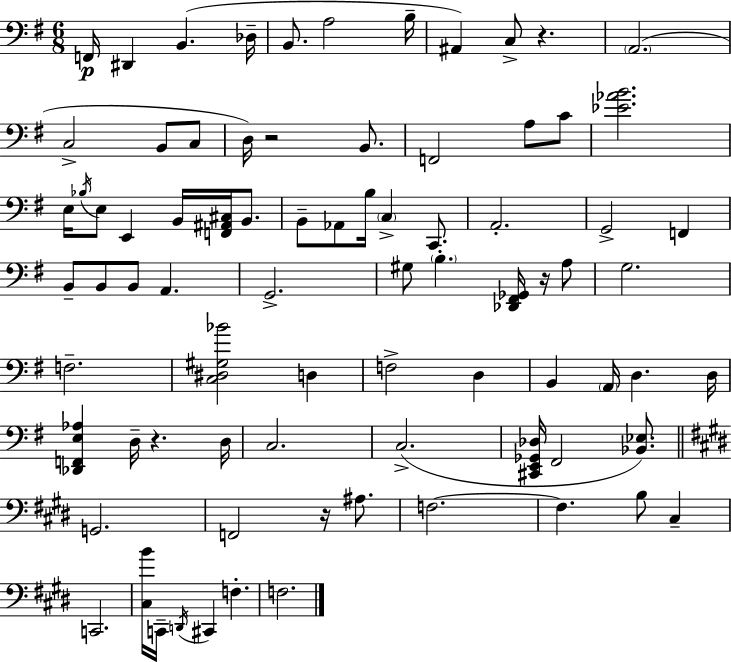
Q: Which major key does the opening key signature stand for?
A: G major